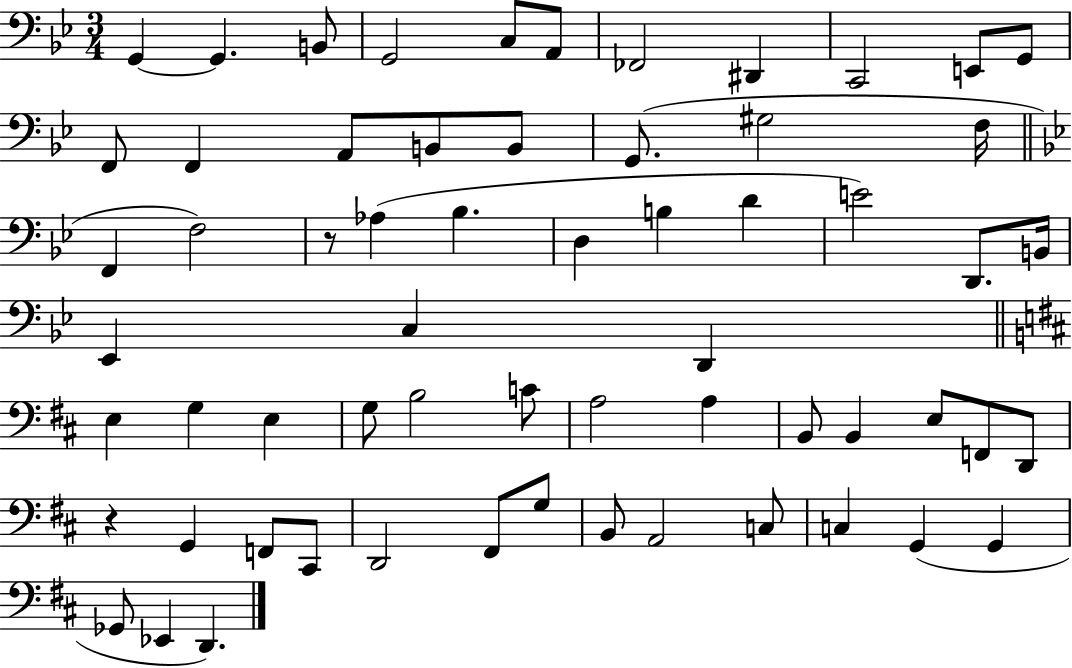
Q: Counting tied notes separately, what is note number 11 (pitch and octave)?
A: G2